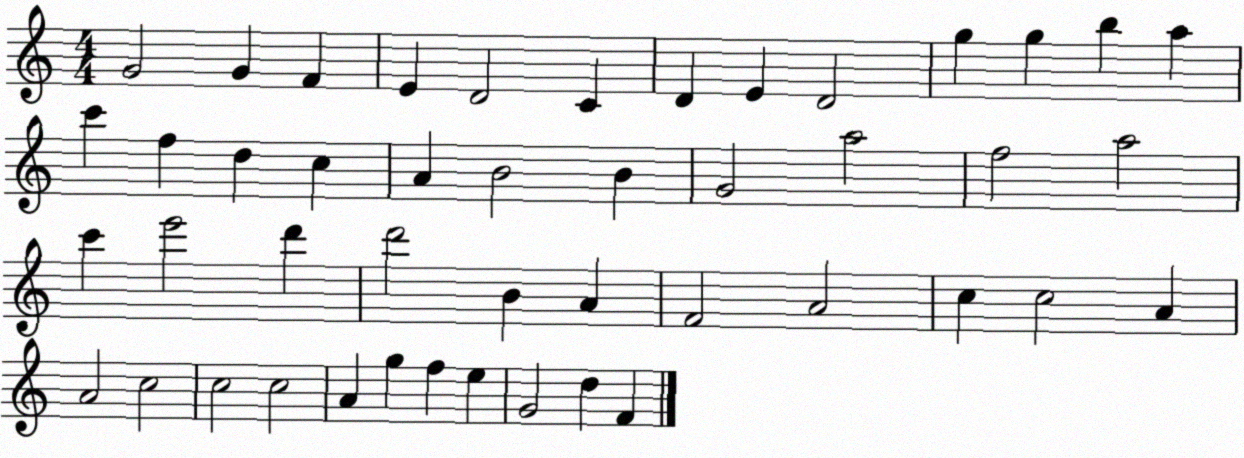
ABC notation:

X:1
T:
M:4/4
L:1/8
K:C
G4 G2 F2 | E2 D4 C2 | D2 E2 D4 | g2 g2 b2 a2 |
c'2 f2 d2 c2 | A2 B4 B2 | G4 a4 | f4 a4 |
c'2 e'4 d'2 | d'4 B2 A2 | F4 A4 | c2 c4 A2 |
A4 c4 | c4 c4 | A2 g2 f2 e2 | G4 d2 F2 |]